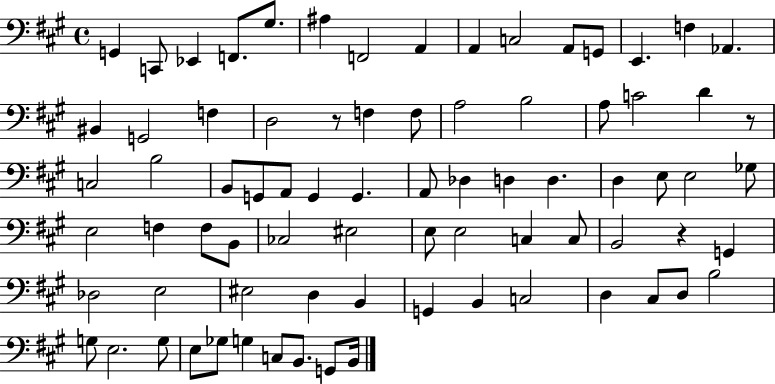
{
  \clef bass
  \time 4/4
  \defaultTimeSignature
  \key a \major
  g,4 c,8 ees,4 f,8. gis8. | ais4 f,2 a,4 | a,4 c2 a,8 g,8 | e,4. f4 aes,4. | \break bis,4 g,2 f4 | d2 r8 f4 f8 | a2 b2 | a8 c'2 d'4 r8 | \break c2 b2 | b,8 g,8 a,8 g,4 g,4. | a,8 des4 d4 d4. | d4 e8 e2 ges8 | \break e2 f4 f8 b,8 | ces2 eis2 | e8 e2 c4 c8 | b,2 r4 g,4 | \break des2 e2 | eis2 d4 b,4 | g,4 b,4 c2 | d4 cis8 d8 b2 | \break g8 e2. g8 | e8 ges8 g4 c8 b,8. g,8 b,16 | \bar "|."
}